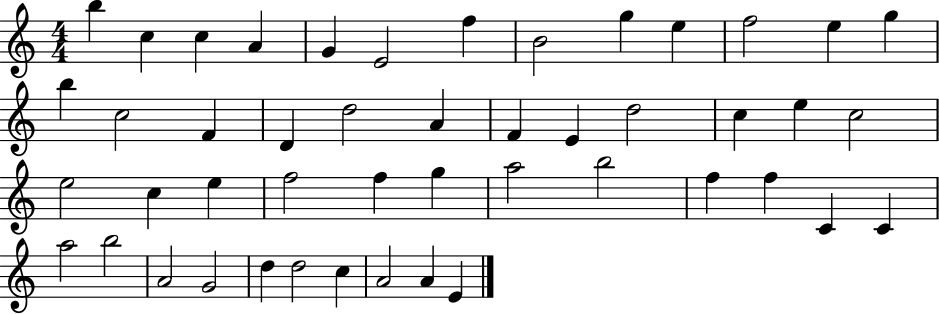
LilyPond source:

{
  \clef treble
  \numericTimeSignature
  \time 4/4
  \key c \major
  b''4 c''4 c''4 a'4 | g'4 e'2 f''4 | b'2 g''4 e''4 | f''2 e''4 g''4 | \break b''4 c''2 f'4 | d'4 d''2 a'4 | f'4 e'4 d''2 | c''4 e''4 c''2 | \break e''2 c''4 e''4 | f''2 f''4 g''4 | a''2 b''2 | f''4 f''4 c'4 c'4 | \break a''2 b''2 | a'2 g'2 | d''4 d''2 c''4 | a'2 a'4 e'4 | \break \bar "|."
}